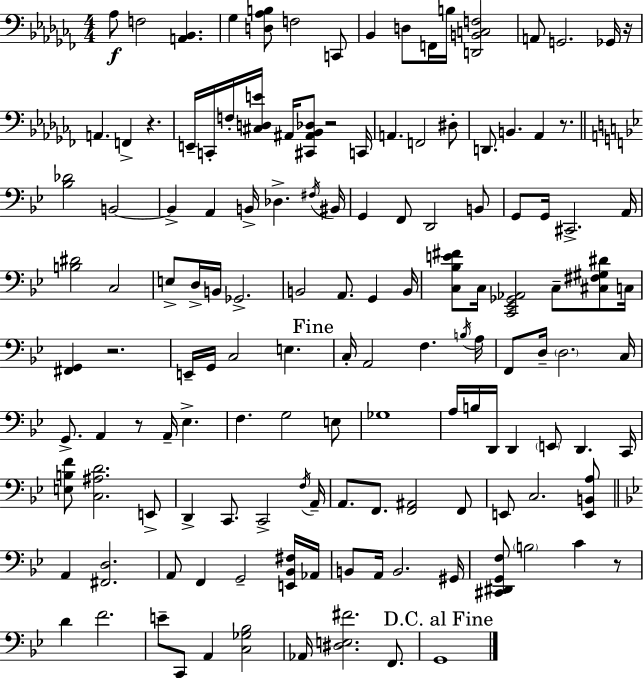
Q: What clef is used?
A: bass